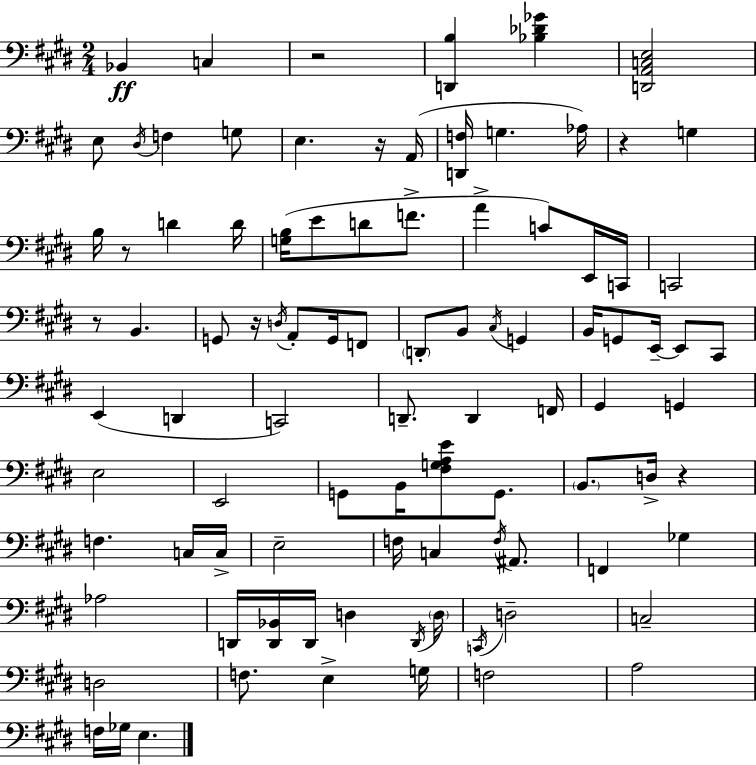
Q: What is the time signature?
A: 2/4